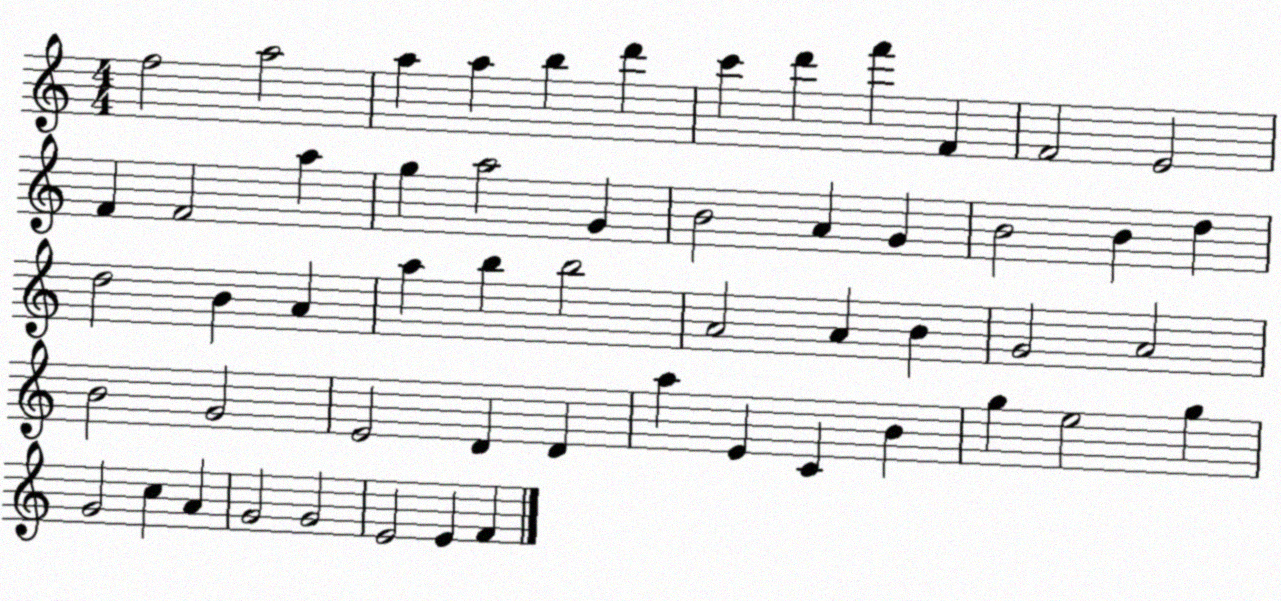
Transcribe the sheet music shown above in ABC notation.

X:1
T:
M:4/4
L:1/8
K:C
f4 a4 | a2 a2 b2 d'2 | c'2 d'2 f'2 F2 | F4 E4 |
F2 F4 a2 | g2 a4 G2 | B4 A2 G2 | B4 B2 d2 |
d4 B2 A2 | a2 b2 b4 | A4 A2 B2 | G4 A4 |
B4 G4 | E4 D2 D2 | a2 E2 C2 B2 | g2 e4 g2 |
G4 c2 A2 | G4 G4 | E4 E2 F2 |]